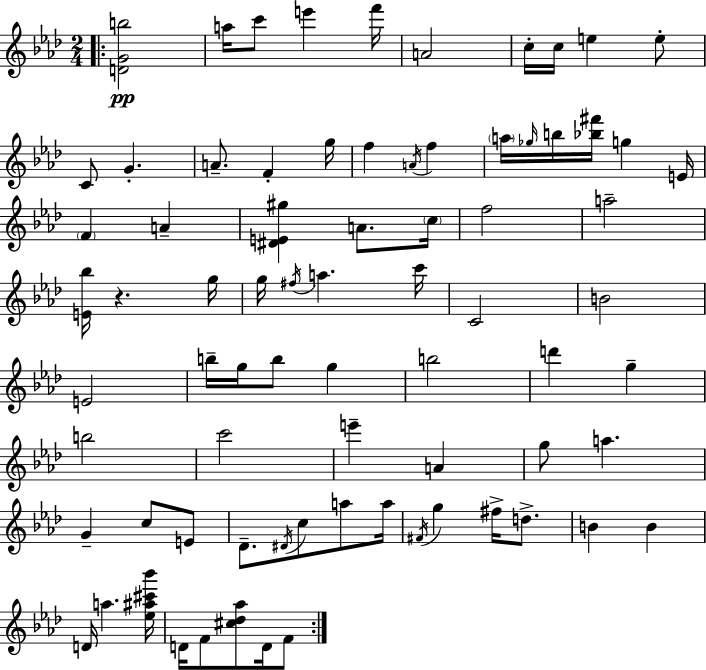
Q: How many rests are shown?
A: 1